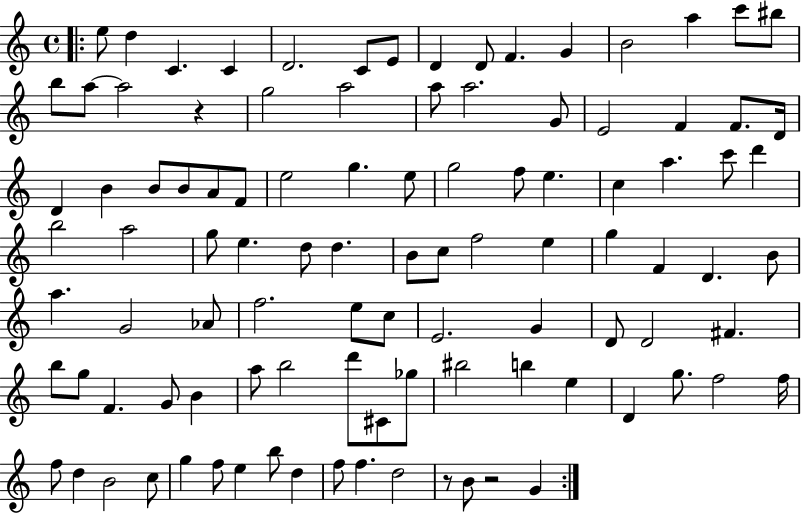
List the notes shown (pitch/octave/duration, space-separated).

E5/e D5/q C4/q. C4/q D4/h. C4/e E4/e D4/q D4/e F4/q. G4/q B4/h A5/q C6/e B#5/e B5/e A5/e A5/h R/q G5/h A5/h A5/e A5/h. G4/e E4/h F4/q F4/e. D4/s D4/q B4/q B4/e B4/e A4/e F4/e E5/h G5/q. E5/e G5/h F5/e E5/q. C5/q A5/q. C6/e D6/q B5/h A5/h G5/e E5/q. D5/e D5/q. B4/e C5/e F5/h E5/q G5/q F4/q D4/q. B4/e A5/q. G4/h Ab4/e F5/h. E5/e C5/e E4/h. G4/q D4/e D4/h F#4/q. B5/e G5/e F4/q. G4/e B4/q A5/e B5/h D6/e C#4/e Gb5/e B#5/h B5/q E5/q D4/q G5/e. F5/h F5/s F5/e D5/q B4/h C5/e G5/q F5/e E5/q B5/e D5/q F5/e F5/q. D5/h R/e B4/e R/h G4/q